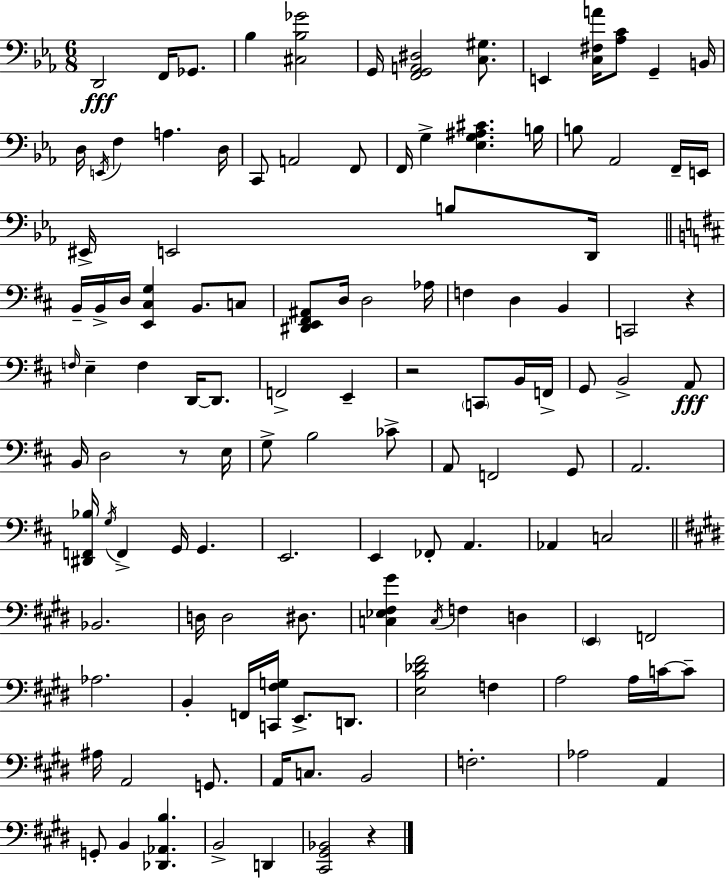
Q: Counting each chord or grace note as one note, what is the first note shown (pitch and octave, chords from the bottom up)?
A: D2